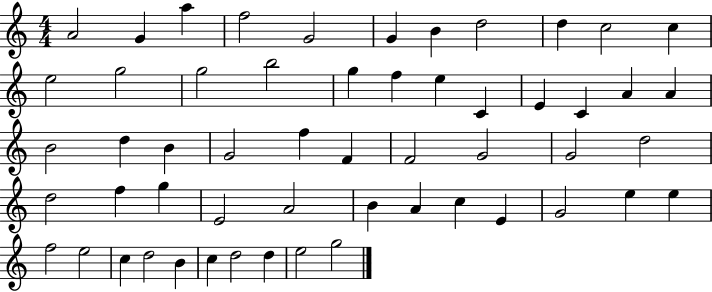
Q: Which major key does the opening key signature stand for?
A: C major